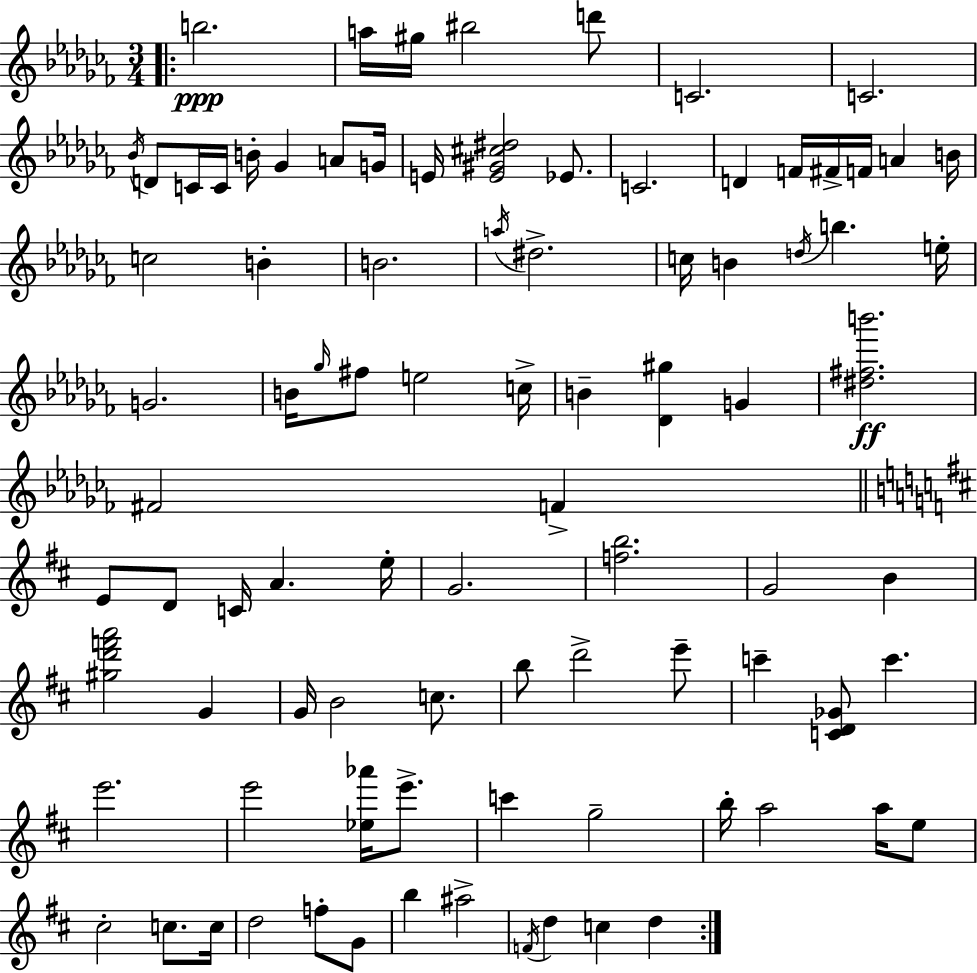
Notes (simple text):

B5/h. A5/s G#5/s B#5/h D6/e C4/h. C4/h. {Bb4/s} D4/e C4/s C4/s B4/s Gb4/q A4/e G4/s E4/s [E4,G#4,C#5,D#5]/h Eb4/e. C4/h. D4/q F4/s F#4/s F4/s A4/q B4/s C5/h B4/q B4/h. {A5/s} D#5/h. C5/s B4/q {D5/s} B5/q. E5/s G4/h. B4/s {Gb5/s} F#5/e E5/h C5/s B4/q [Db4,G#5]/q G4/q [D#5,F#5,B6]/h. F#4/h F4/q E4/e D4/e C4/s A4/q. E5/s G4/h. [F5,B5]/h. G4/h B4/q [G#5,D6,F6,A6]/h G4/q G4/s B4/h C5/e. B5/e D6/h E6/e C6/q [C4,D4,Gb4]/e C6/q. E6/h. E6/h [Eb5,Ab6]/s E6/e. C6/q G5/h B5/s A5/h A5/s E5/e C#5/h C5/e. C5/s D5/h F5/e G4/e B5/q A#5/h {F4/s} D5/q C5/q D5/q